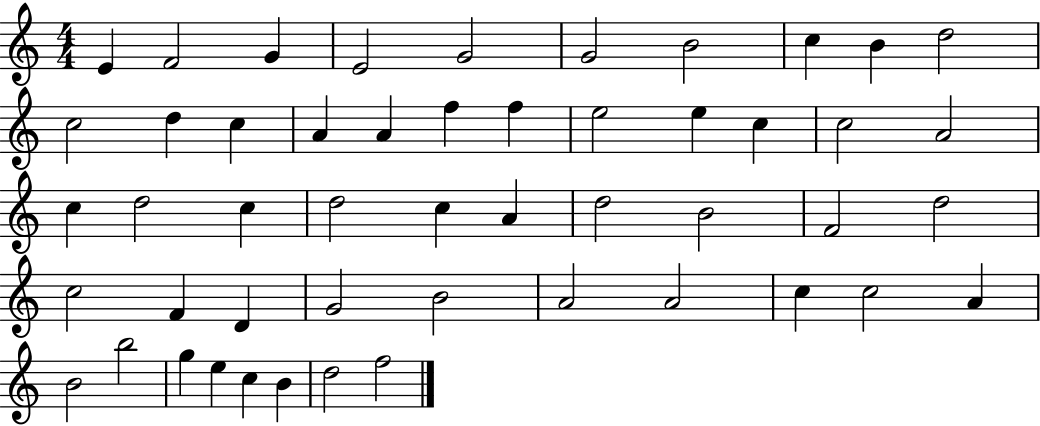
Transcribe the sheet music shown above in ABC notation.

X:1
T:
M:4/4
L:1/8
K:C
E2 F4 G2 | E4 G4 | G4 B4 | c2 B2 d4 |
c4 d2 c2 | A2 A2 f2 f2 | e4 e2 c2 | c4 A4 |
c2 d4 c2 | d4 c2 A2 | d4 B4 | F4 d4 |
c4 F2 D2 | G4 B4 | A4 A4 | c2 c4 A2 |
B4 b4 | g2 e2 c2 B2 | d4 f4 |]